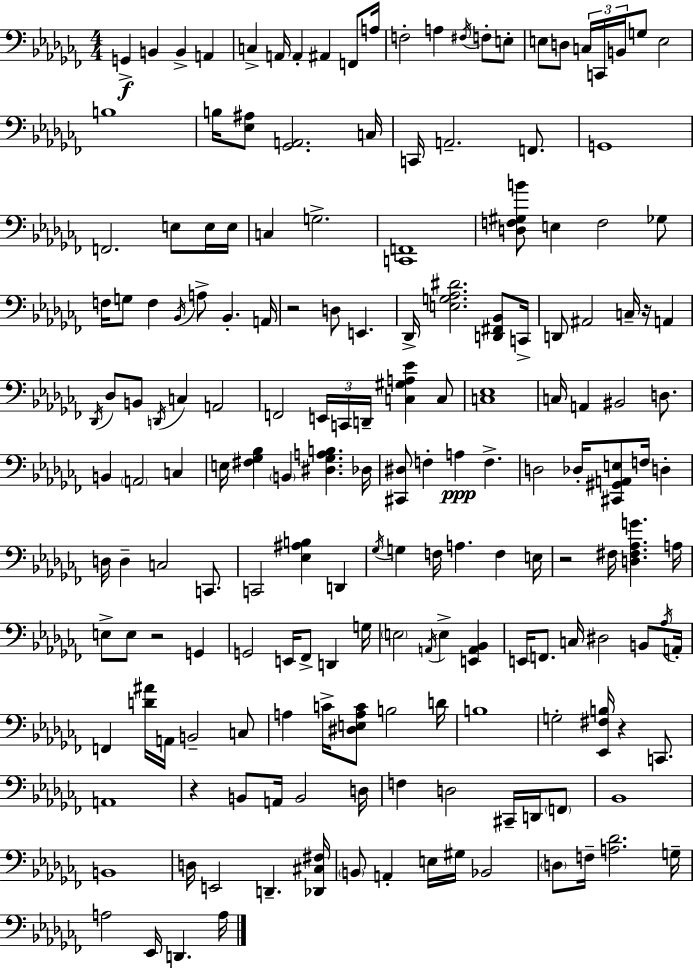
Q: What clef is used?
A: bass